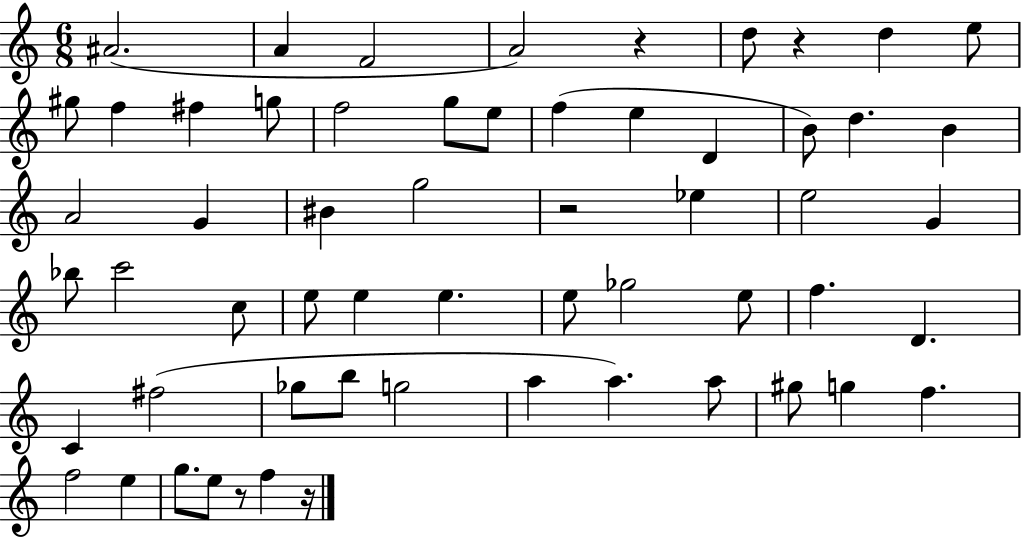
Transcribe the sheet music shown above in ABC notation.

X:1
T:
M:6/8
L:1/8
K:C
(^A6 | A2 F4 | A4) z2 | d z2 d2 e |
^g f2 ^f2 =g | f4 g e | (f2 e2 D2 | B) d3 B2 |
A4 G2 | ^B2 g4 | z4 _e2 | e4 G2 |
_b c'4 c | e e2 e3 | e _g4 e | f3 D3 |
C2 (^f4 | _g b =g4 | a2 a3) a | ^g =g2 f3 |
f4 e2 | g3/2 e z f2 z/2 |]